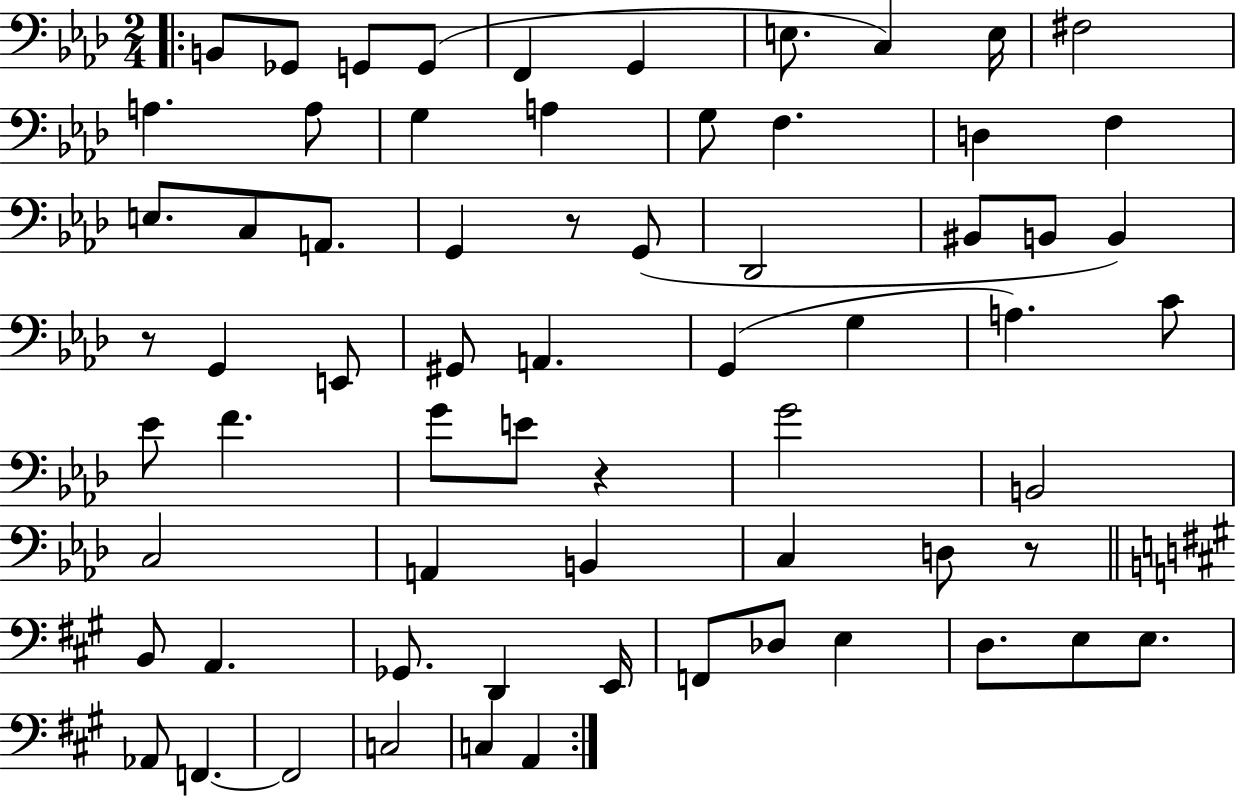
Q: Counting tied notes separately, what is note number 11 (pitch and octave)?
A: A3